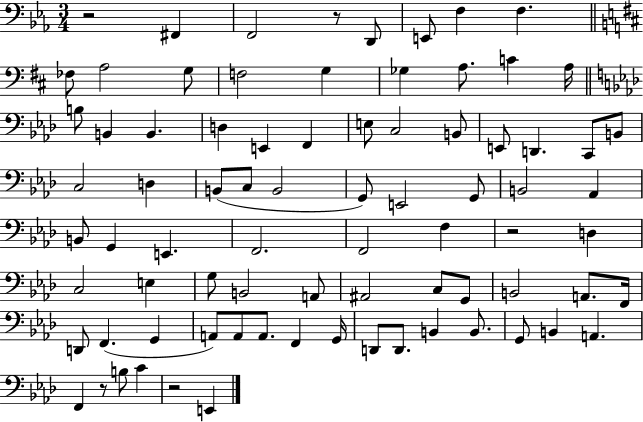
{
  \clef bass
  \numericTimeSignature
  \time 3/4
  \key ees \major
  r2 fis,4 | f,2 r8 d,8 | e,8 f4 f4. | \bar "||" \break \key d \major fes8 a2 g8 | f2 g4 | ges4 a8. c'4 a16 | \bar "||" \break \key aes \major b8 b,4 b,4. | d4 e,4 f,4 | e8 c2 b,8 | e,8 d,4. c,8 b,8 | \break c2 d4 | b,8( c8 b,2 | g,8) e,2 g,8 | b,2 aes,4 | \break b,8 g,4 e,4. | f,2. | f,2 f4 | r2 d4 | \break c2 e4 | g8 b,2 a,8 | ais,2 c8 g,8 | b,2 a,8. f,16 | \break d,8 f,4.( g,4 | a,8) a,8 a,8. f,4 g,16 | d,8 d,8. b,4 b,8. | g,8 b,4 a,4. | \break f,4 r8 b8 c'4 | r2 e,4 | \bar "|."
}